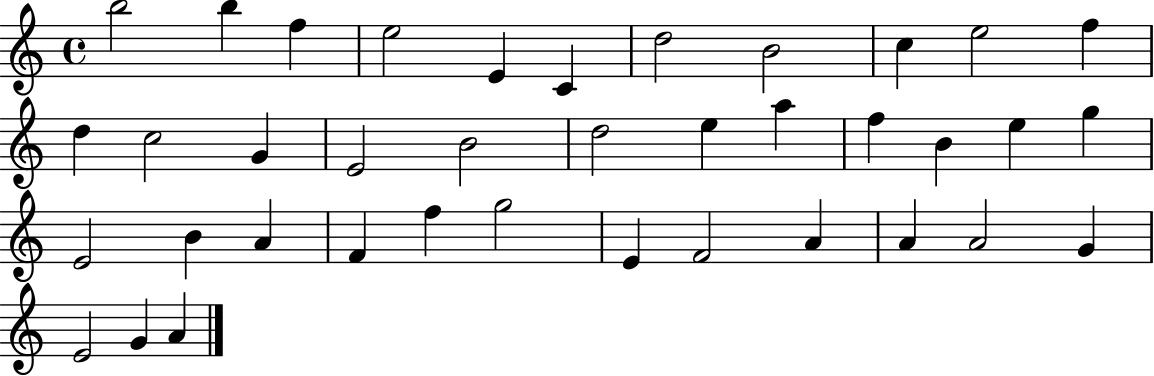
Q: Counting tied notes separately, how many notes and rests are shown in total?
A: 38